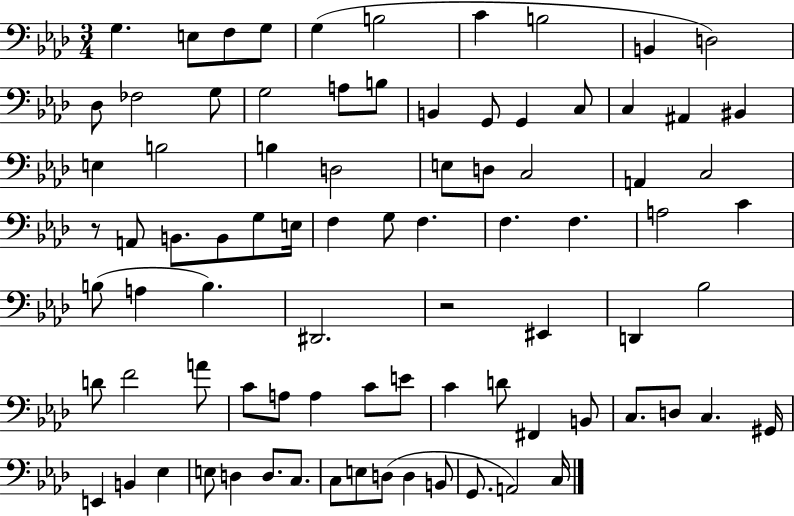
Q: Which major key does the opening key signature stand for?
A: Ab major